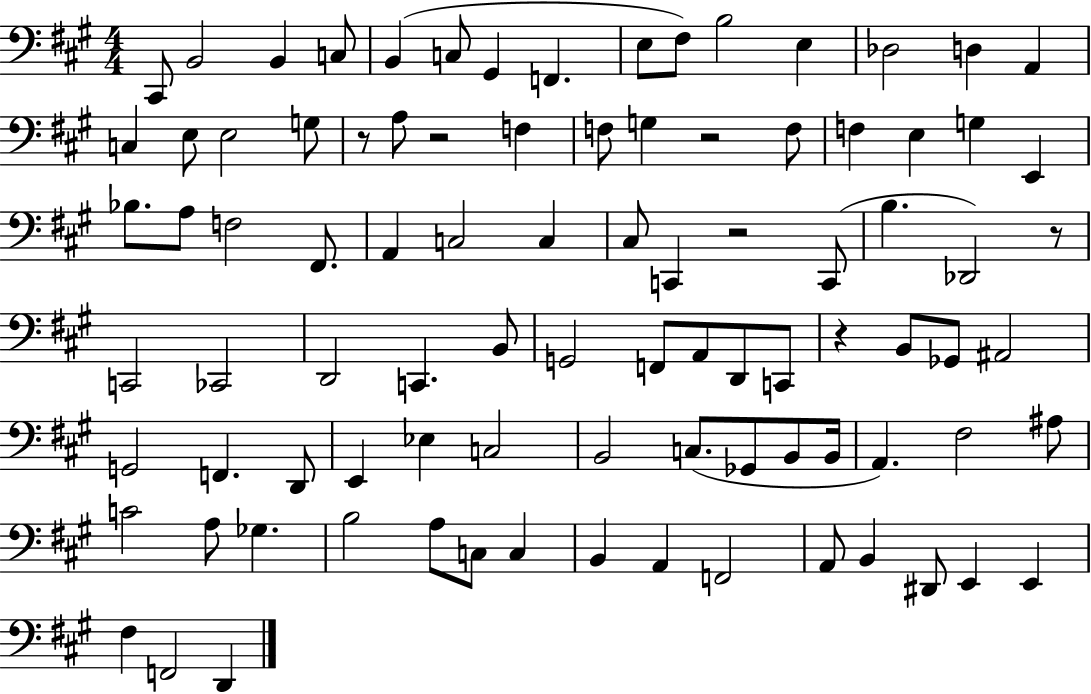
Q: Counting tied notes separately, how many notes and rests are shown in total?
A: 91